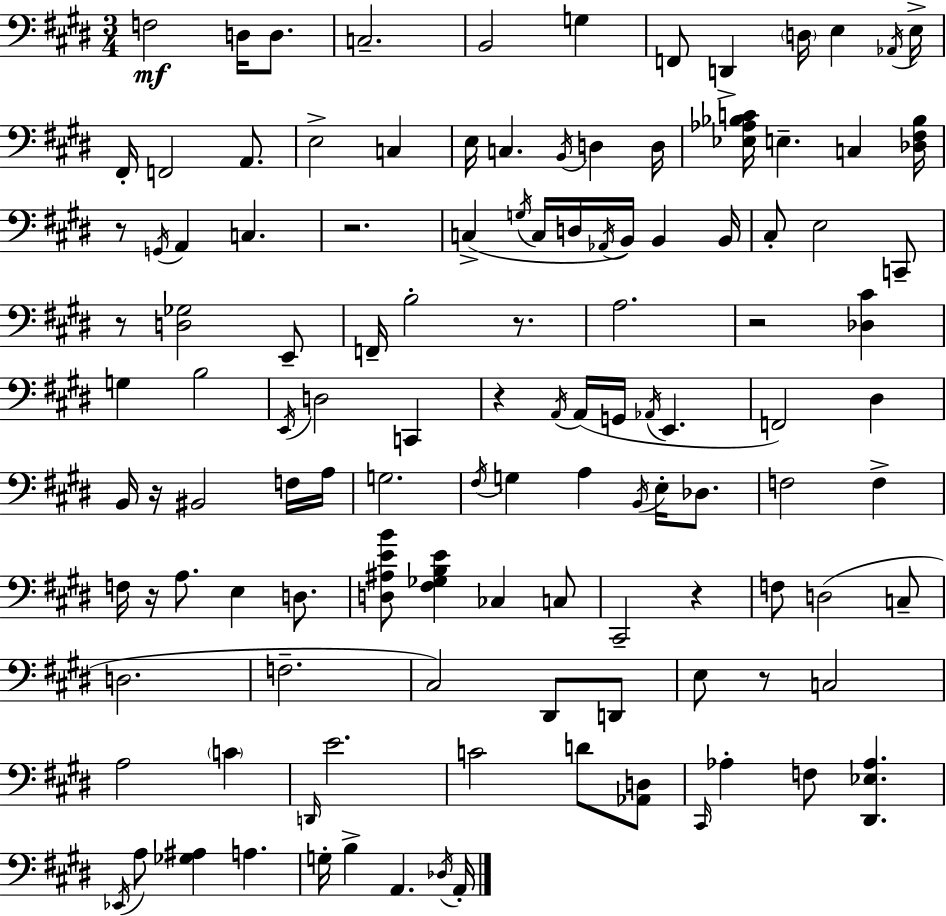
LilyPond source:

{
  \clef bass
  \numericTimeSignature
  \time 3/4
  \key e \major
  f2\mf d16 d8. | c2.-- | b,2 g4 | f,8 d,4-> \parenthesize d16 e4 \acciaccatura { aes,16 } e16-> | \break fis,16-. f,2 a,8. | e2-> c4 | e16 c4. \acciaccatura { b,16 } d4 d16 | <ees aes bes c'>16 e4.-- c4 <des fis bes>16 | \break r8 \acciaccatura { g,16 } a,4 c4. | r2. | c4->( \acciaccatura { g16 } c16 d16 \acciaccatura { aes,16 } b,16) b,4 b,16 | cis8-. e2 c,8-- | \break r8 <d ges>2 e,8-- | f,16-- b2-. r8. | a2. | r2 <des cis'>4 | \break g4 b2 | \acciaccatura { e,16 } d2 c,4 | r4 \acciaccatura { a,16 } a,16( g,16 \acciaccatura { aes,16 } e,4. | f,2) dis4 | \break b,16 r16 bis,2 f16 a16 | g2. | \acciaccatura { fis16 } g4 a4 \acciaccatura { b,16 } e16-. des8. | f2 f4-> | \break f16 r16 a8. e4 d8. | <d ais e' b'>8 <fis ges b e'>4 ces4 c8 | cis,2-- r4 | f8 d2( c8-- | \break d2. | f2.-- | cis2) dis,8 d,8 | e8 r8 c2 | \break a2 \parenthesize c'4 | \grace { d,16 } e'2. | c'2 d'8 <aes, d>8 | \grace { cis,16 } aes4-. f8 <dis, ees aes>4. | \break \acciaccatura { ees,16 } a8 <ges ais>4 a4. | g16-. b4-> a,4. \acciaccatura { des16 } a,16-. | \bar "|."
}